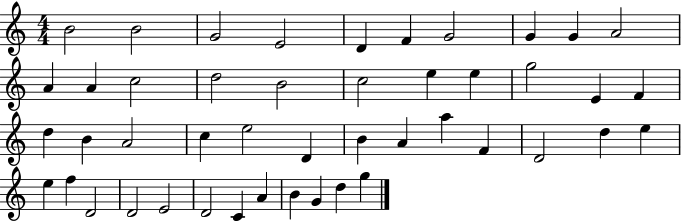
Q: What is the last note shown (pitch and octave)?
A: G5